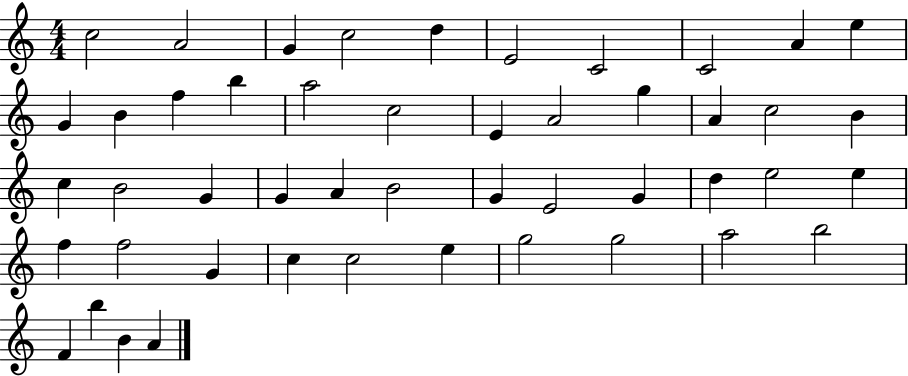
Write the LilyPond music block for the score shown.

{
  \clef treble
  \numericTimeSignature
  \time 4/4
  \key c \major
  c''2 a'2 | g'4 c''2 d''4 | e'2 c'2 | c'2 a'4 e''4 | \break g'4 b'4 f''4 b''4 | a''2 c''2 | e'4 a'2 g''4 | a'4 c''2 b'4 | \break c''4 b'2 g'4 | g'4 a'4 b'2 | g'4 e'2 g'4 | d''4 e''2 e''4 | \break f''4 f''2 g'4 | c''4 c''2 e''4 | g''2 g''2 | a''2 b''2 | \break f'4 b''4 b'4 a'4 | \bar "|."
}